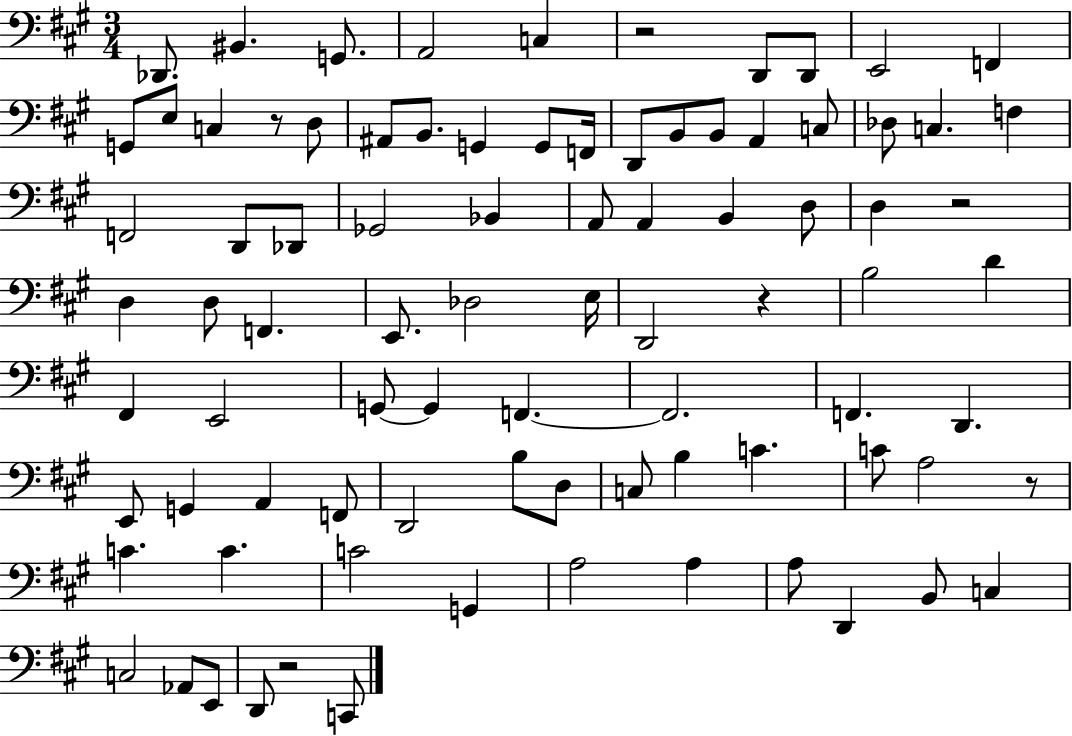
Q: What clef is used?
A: bass